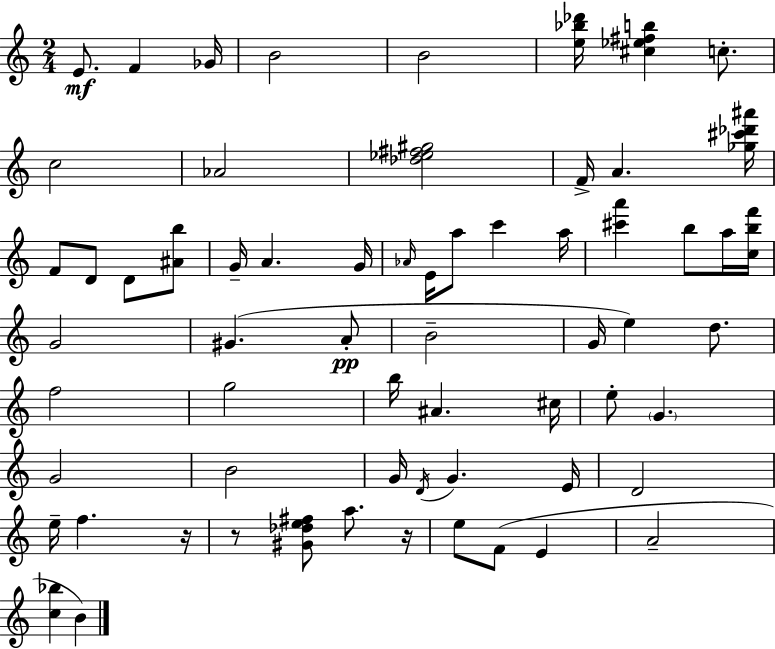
X:1
T:
M:2/4
L:1/8
K:Am
!mf!E3/2 F2 _G/2 | B4 | B4 | [e_b_d']/2 [^c_e^f=b]2 .=c3/2 |
c4 | _A4 | [_d_e^f^g]4 | !accent!F/2 A3 [_g^c'_d'^a']/2 |
F D D [^Ab] | !tenuto!G/2 A3 G/2 | {_A/2} E/2 =a c'2 =a/2 | [^c'a']2 b a/2 [=cbf']/2 |
G4 | (^G3 !pp!.A | !tenuto!B4 | G/2 e2) d3/2 |
f4 | g4 | b/2 ^A3 ^c/2 | .e G3 |
G4 | B4 | G/2 {/D/2} G3 E/2 | D4 |
!tenuto!e/2 f3 z/2 | z [^G_de^f] a3/2 z/2 | e (F E2 | !tenuto!A4 |
[c_b]2 =B2) |]